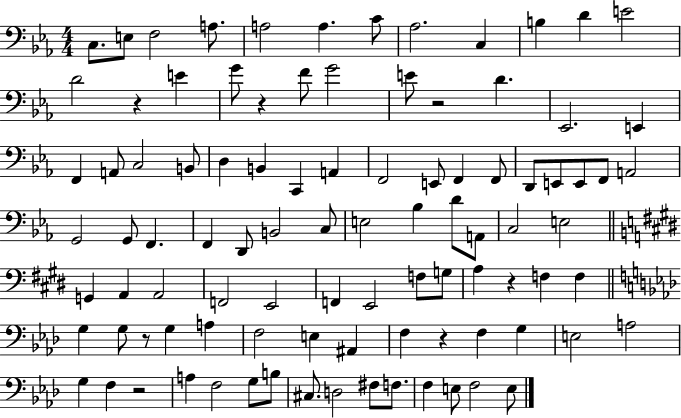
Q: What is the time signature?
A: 4/4